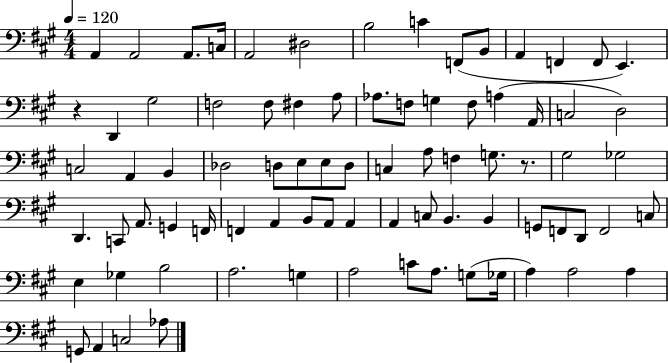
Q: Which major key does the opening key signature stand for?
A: A major